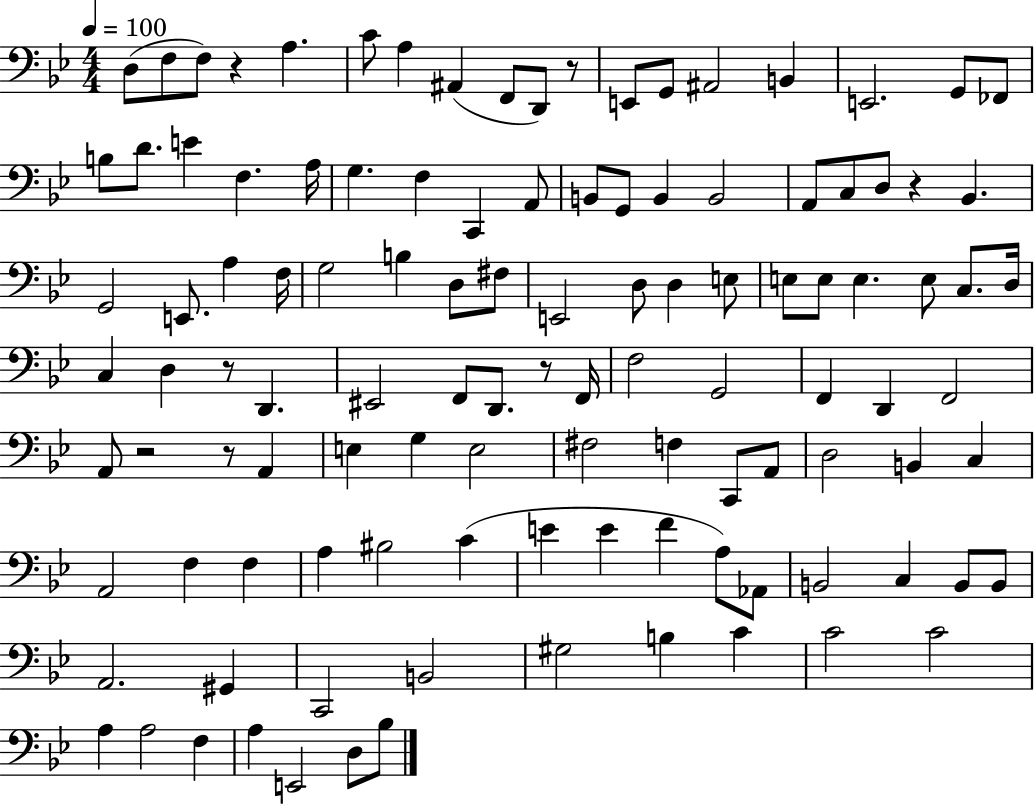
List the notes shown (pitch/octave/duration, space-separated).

D3/e F3/e F3/e R/q A3/q. C4/e A3/q A#2/q F2/e D2/e R/e E2/e G2/e A#2/h B2/q E2/h. G2/e Fb2/e B3/e D4/e. E4/q F3/q. A3/s G3/q. F3/q C2/q A2/e B2/e G2/e B2/q B2/h A2/e C3/e D3/e R/q Bb2/q. G2/h E2/e. A3/q F3/s G3/h B3/q D3/e F#3/e E2/h D3/e D3/q E3/e E3/e E3/e E3/q. E3/e C3/e. D3/s C3/q D3/q R/e D2/q. E#2/h F2/e D2/e. R/e F2/s F3/h G2/h F2/q D2/q F2/h A2/e R/h R/e A2/q E3/q G3/q E3/h F#3/h F3/q C2/e A2/e D3/h B2/q C3/q A2/h F3/q F3/q A3/q B#3/h C4/q E4/q E4/q F4/q A3/e Ab2/e B2/h C3/q B2/e B2/e A2/h. G#2/q C2/h B2/h G#3/h B3/q C4/q C4/h C4/h A3/q A3/h F3/q A3/q E2/h D3/e Bb3/e